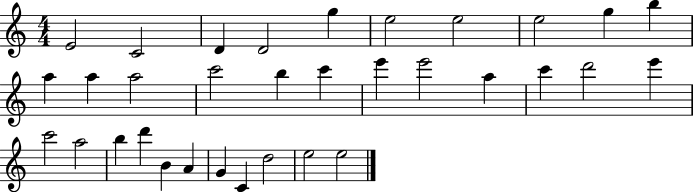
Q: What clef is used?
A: treble